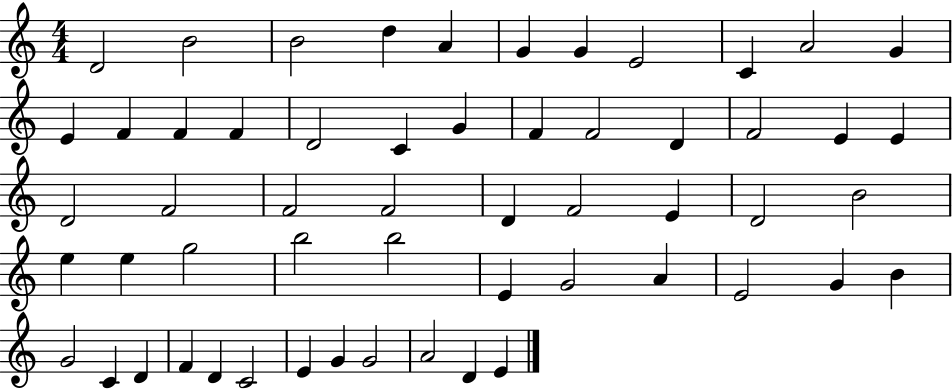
{
  \clef treble
  \numericTimeSignature
  \time 4/4
  \key c \major
  d'2 b'2 | b'2 d''4 a'4 | g'4 g'4 e'2 | c'4 a'2 g'4 | \break e'4 f'4 f'4 f'4 | d'2 c'4 g'4 | f'4 f'2 d'4 | f'2 e'4 e'4 | \break d'2 f'2 | f'2 f'2 | d'4 f'2 e'4 | d'2 b'2 | \break e''4 e''4 g''2 | b''2 b''2 | e'4 g'2 a'4 | e'2 g'4 b'4 | \break g'2 c'4 d'4 | f'4 d'4 c'2 | e'4 g'4 g'2 | a'2 d'4 e'4 | \break \bar "|."
}